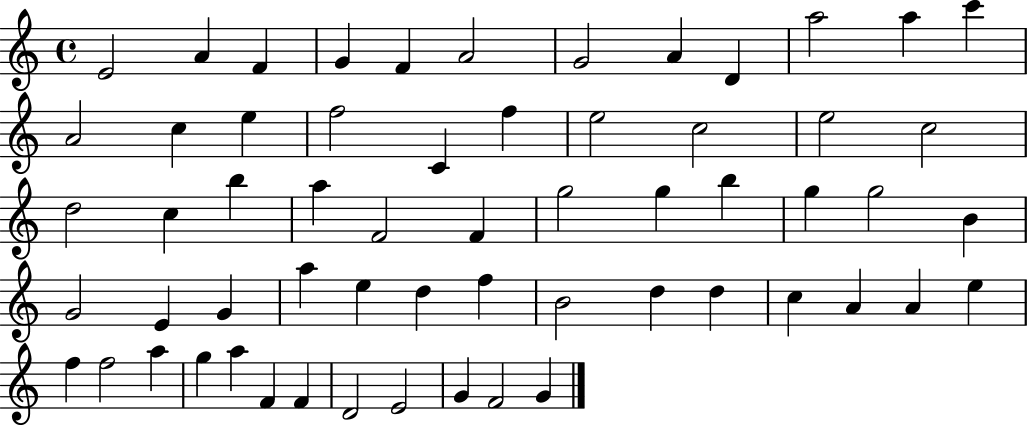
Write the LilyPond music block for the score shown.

{
  \clef treble
  \time 4/4
  \defaultTimeSignature
  \key c \major
  e'2 a'4 f'4 | g'4 f'4 a'2 | g'2 a'4 d'4 | a''2 a''4 c'''4 | \break a'2 c''4 e''4 | f''2 c'4 f''4 | e''2 c''2 | e''2 c''2 | \break d''2 c''4 b''4 | a''4 f'2 f'4 | g''2 g''4 b''4 | g''4 g''2 b'4 | \break g'2 e'4 g'4 | a''4 e''4 d''4 f''4 | b'2 d''4 d''4 | c''4 a'4 a'4 e''4 | \break f''4 f''2 a''4 | g''4 a''4 f'4 f'4 | d'2 e'2 | g'4 f'2 g'4 | \break \bar "|."
}